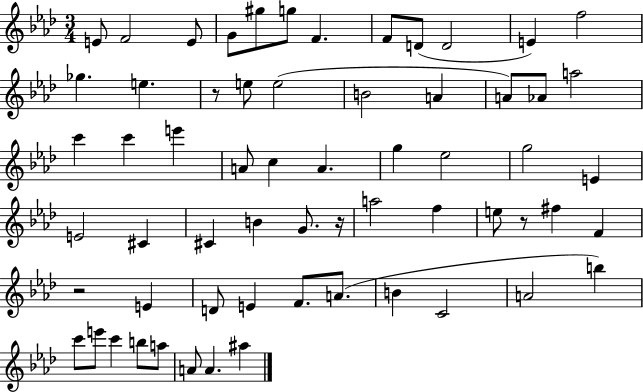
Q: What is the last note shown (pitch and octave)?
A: A#5